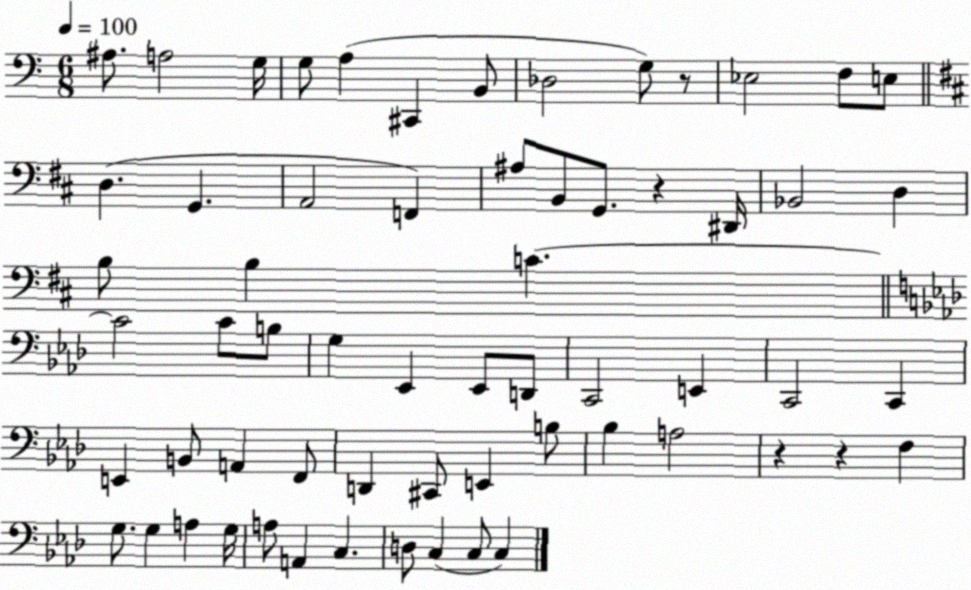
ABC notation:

X:1
T:
M:6/8
L:1/8
Q:1/4=100
K:C clef=bass
^A,3/2 =A,4 G,/2 | G, (A,2 ^C,,2 B,, | _D,4 G,) z | _E,4 F, =E, ||
K:Bm clef=bass
(D,3 G,,3 | A,,4 =F,,2) | ^A, B,, G,,3/2 z2 ^D,,/2 | _B,,4 D,2 |
B, B,2 =C3- ||
K:Fm clef=bass
C4 C =B, | G,2 E,,2 E,, =D,, | C,,4 =E,,2 | C,,4 C,,2 |
=E,,2 =B,, =A,,2 F,, | =D,,2 ^C,, =E,,2 =B, | B,2 =A,4 | z2 z2 F,2 |
G,3/2 G,2 =A,2 G,/2 | =A, =A,,2 C,3 | =D, (C,2 C, C,2) |]